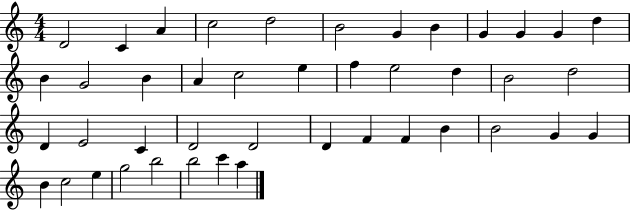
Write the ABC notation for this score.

X:1
T:
M:4/4
L:1/8
K:C
D4 C2 A2 | c4 d4 | B4 G2 B2 | G2 G2 G2 d2 |
B2 G4 B2 | A2 c4 e2 | f2 e4 d2 | B4 d4 |
D2 E4 C2 | D4 D4 | D2 F2 F2 B2 | B4 G2 G2 |
B2 c4 e2 | g4 b4 | b4 c'2 a2 |]